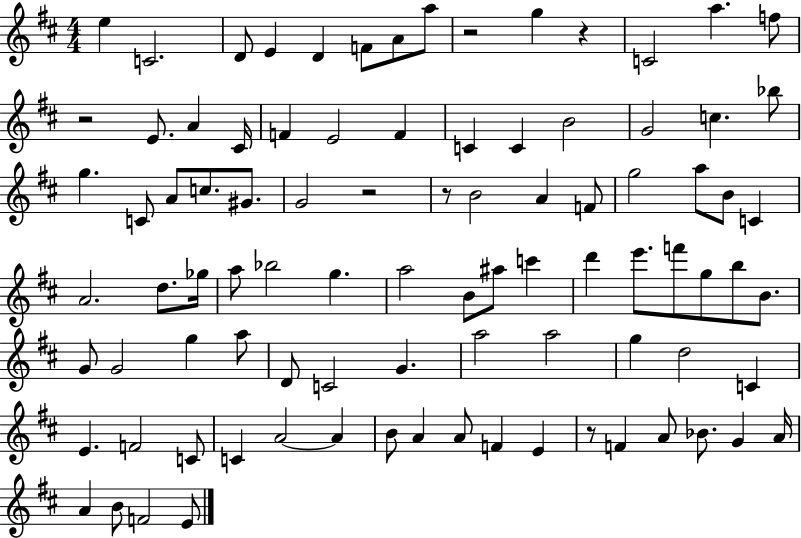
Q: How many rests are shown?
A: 6